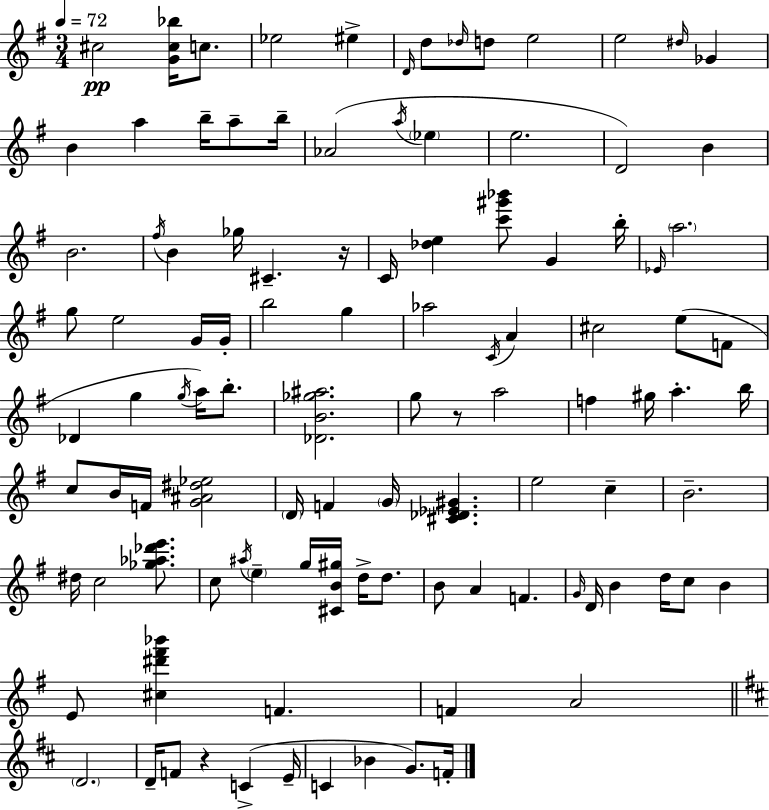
C#5/h [G4,C#5,Bb5]/s C5/e. Eb5/h E#5/q {D4/s} D5/e {Db5/s} D5/e E5/h E5/h {D#5/s} Gb4/q B4/q A5/q B5/s A5/e B5/s Ab4/h {A5/s} Eb5/q E5/h. D4/h B4/q B4/h. {F#5/s} B4/q Gb5/s C#4/q. R/s C4/s [Db5,E5]/q [C6,G#6,Bb6]/e G4/q B5/s {Eb4/s} A5/h. G5/e E5/h G4/s G4/s B5/h G5/q Ab5/h {C4/s} A4/q C#5/h E5/e F4/e Db4/q G5/q {G5/s} A5/s B5/e. [Db4,B4,Gb5,A#5]/h. G5/e R/e A5/h F5/q G#5/s A5/q. B5/s C5/e B4/s F4/s [G4,A#4,D#5,Eb5]/h D4/s F4/q G4/s [C#4,Db4,Eb4,G#4]/q. E5/h C5/q B4/h. D#5/s C5/h [Gb5,Ab5,Db6,E6]/e. C5/e {A#5/s} E5/q G5/s [C#4,B4,G#5]/s D5/s D5/e. B4/e A4/q F4/q. {G4/s} D4/s B4/q D5/s C5/e B4/q E4/e [C#5,D#6,F#6,Bb6]/q F4/q. F4/q A4/h D4/h. D4/s F4/e R/q C4/q E4/s C4/q Bb4/q G4/e. F4/s